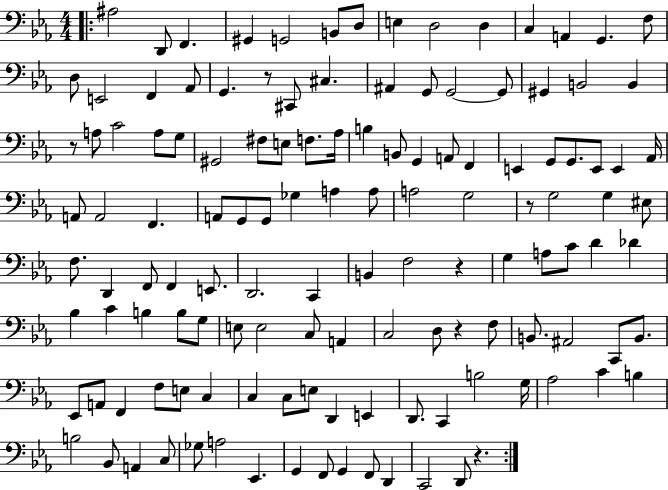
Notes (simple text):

A#3/h D2/e F2/q. G#2/q G2/h B2/e D3/e E3/q D3/h D3/q C3/q A2/q G2/q. F3/e D3/e E2/h F2/q Ab2/e G2/q. R/e C#2/e C#3/q. A#2/q G2/e G2/h G2/e G#2/q B2/h B2/q R/e A3/e C4/h A3/e G3/e G#2/h F#3/e E3/e F3/e. Ab3/s B3/q B2/e G2/q A2/e F2/q E2/q G2/e G2/e. E2/e E2/q Ab2/s A2/e A2/h F2/q. A2/e G2/e G2/e Gb3/q A3/q A3/e A3/h G3/h R/e G3/h G3/q E#3/e F3/e. D2/q F2/e F2/q E2/e. D2/h. C2/q B2/q F3/h R/q G3/q A3/e C4/e D4/q Db4/q Bb3/q C4/q B3/q B3/e G3/e E3/e E3/h C3/e A2/q C3/h D3/e R/q F3/e B2/e. A#2/h C2/e B2/e. Eb2/e A2/e F2/q F3/e E3/e C3/q C3/q C3/e E3/e D2/q E2/q D2/e. C2/q B3/h G3/s Ab3/h C4/q B3/q B3/h Bb2/e A2/q C3/e Gb3/e A3/h Eb2/q. G2/q F2/e G2/q F2/e D2/q C2/h D2/e R/q.